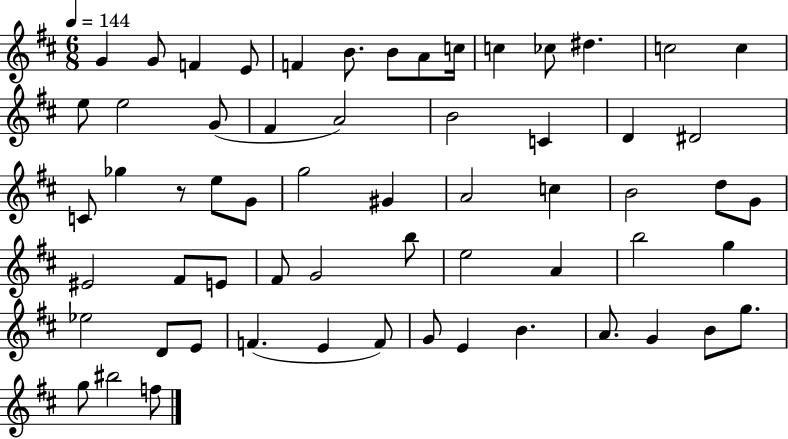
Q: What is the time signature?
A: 6/8